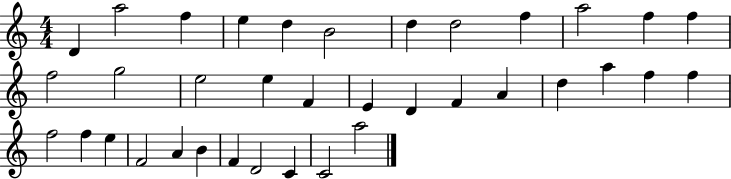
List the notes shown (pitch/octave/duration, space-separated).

D4/q A5/h F5/q E5/q D5/q B4/h D5/q D5/h F5/q A5/h F5/q F5/q F5/h G5/h E5/h E5/q F4/q E4/q D4/q F4/q A4/q D5/q A5/q F5/q F5/q F5/h F5/q E5/q F4/h A4/q B4/q F4/q D4/h C4/q C4/h A5/h